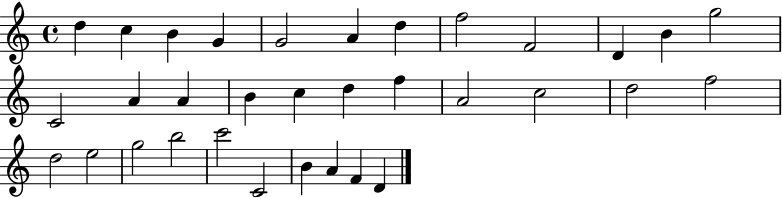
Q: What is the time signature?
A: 4/4